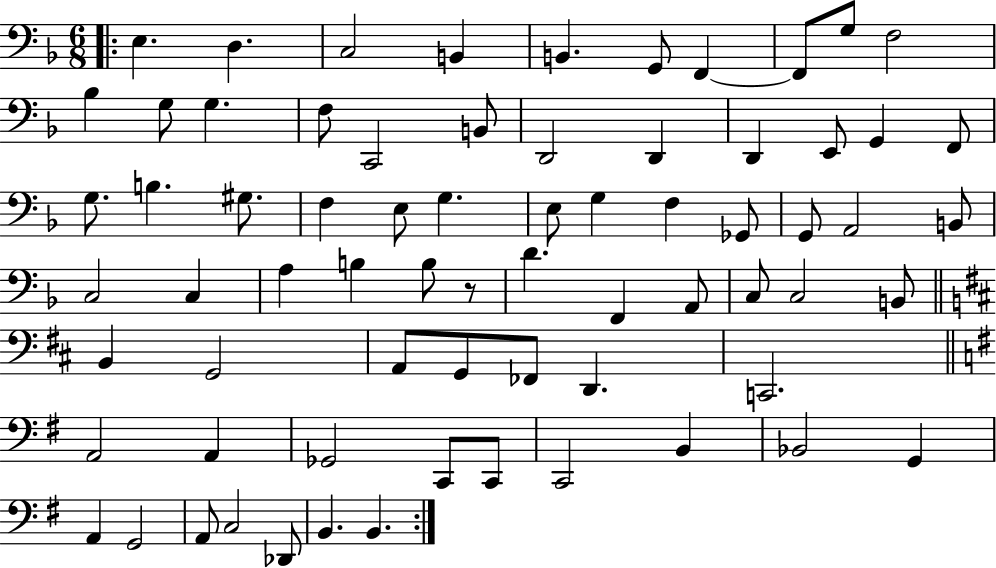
{
  \clef bass
  \numericTimeSignature
  \time 6/8
  \key f \major
  \repeat volta 2 { \bar ".|:" e4. d4. | c2 b,4 | b,4. g,8 f,4~ | f,8 g8 f2 | \break bes4 g8 g4. | f8 c,2 b,8 | d,2 d,4 | d,4 e,8 g,4 f,8 | \break g8. b4. gis8. | f4 e8 g4. | e8 g4 f4 ges,8 | g,8 a,2 b,8 | \break c2 c4 | a4 b4 b8 r8 | d'4. f,4 a,8 | c8 c2 b,8 | \break \bar "||" \break \key d \major b,4 g,2 | a,8 g,8 fes,8 d,4. | c,2. | \bar "||" \break \key e \minor a,2 a,4 | ges,2 c,8 c,8 | c,2 b,4 | bes,2 g,4 | \break a,4 g,2 | a,8 c2 des,8 | b,4. b,4. | }
}